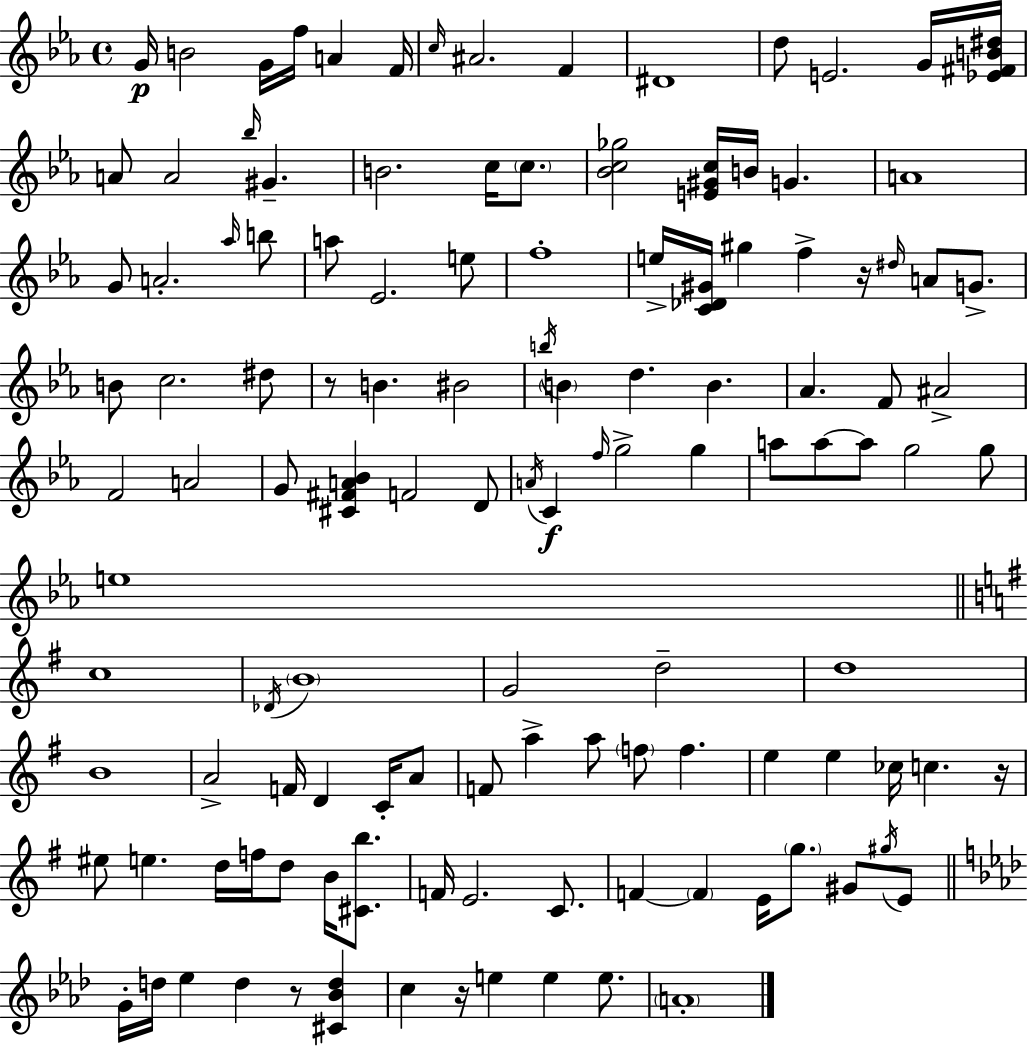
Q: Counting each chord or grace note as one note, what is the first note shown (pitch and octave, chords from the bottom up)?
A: G4